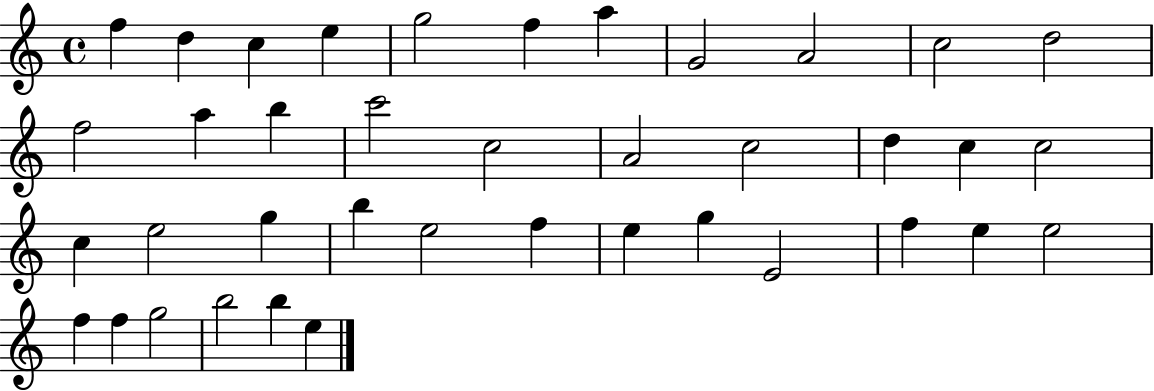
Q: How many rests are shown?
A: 0